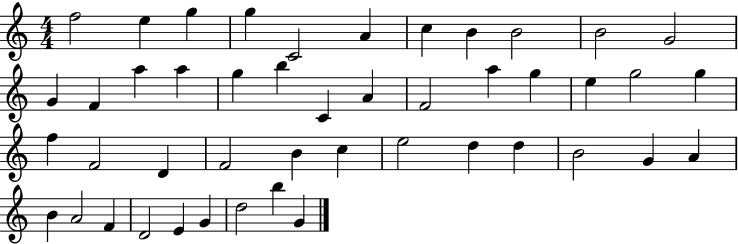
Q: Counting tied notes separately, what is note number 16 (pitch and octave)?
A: G5